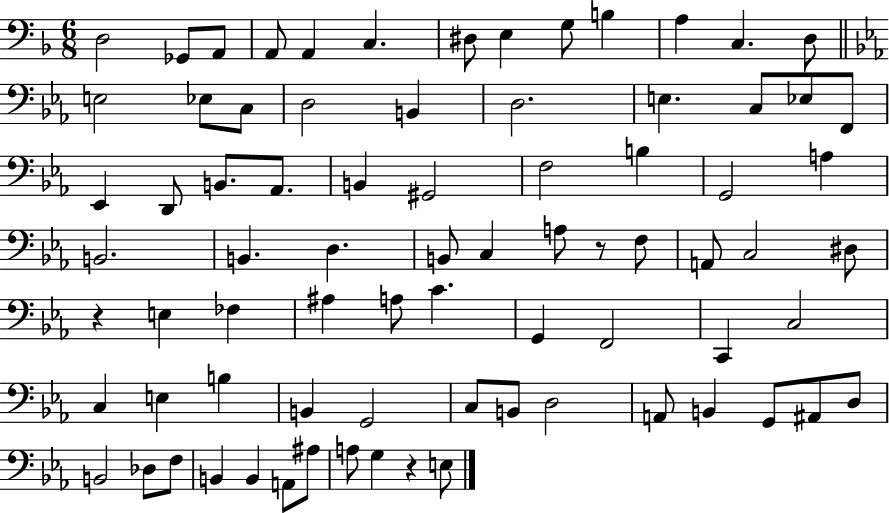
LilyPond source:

{
  \clef bass
  \numericTimeSignature
  \time 6/8
  \key f \major
  d2 ges,8 a,8 | a,8 a,4 c4. | dis8 e4 g8 b4 | a4 c4. d8 | \break \bar "||" \break \key ees \major e2 ees8 c8 | d2 b,4 | d2. | e4. c8 ees8 f,8 | \break ees,4 d,8 b,8. aes,8. | b,4 gis,2 | f2 b4 | g,2 a4 | \break b,2. | b,4. d4. | b,8 c4 a8 r8 f8 | a,8 c2 dis8 | \break r4 e4 fes4 | ais4 a8 c'4. | g,4 f,2 | c,4 c2 | \break c4 e4 b4 | b,4 g,2 | c8 b,8 d2 | a,8 b,4 g,8 ais,8 d8 | \break b,2 des8 f8 | b,4 b,4 a,8 ais8 | a8 g4 r4 e8 | \bar "|."
}